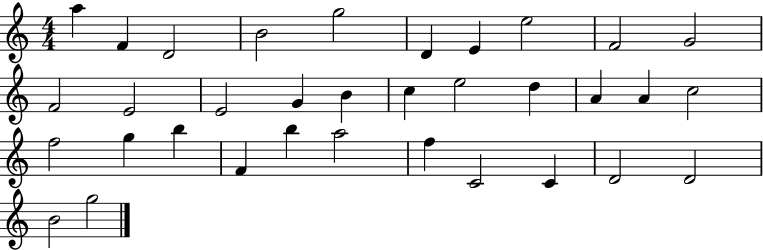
A5/q F4/q D4/h B4/h G5/h D4/q E4/q E5/h F4/h G4/h F4/h E4/h E4/h G4/q B4/q C5/q E5/h D5/q A4/q A4/q C5/h F5/h G5/q B5/q F4/q B5/q A5/h F5/q C4/h C4/q D4/h D4/h B4/h G5/h